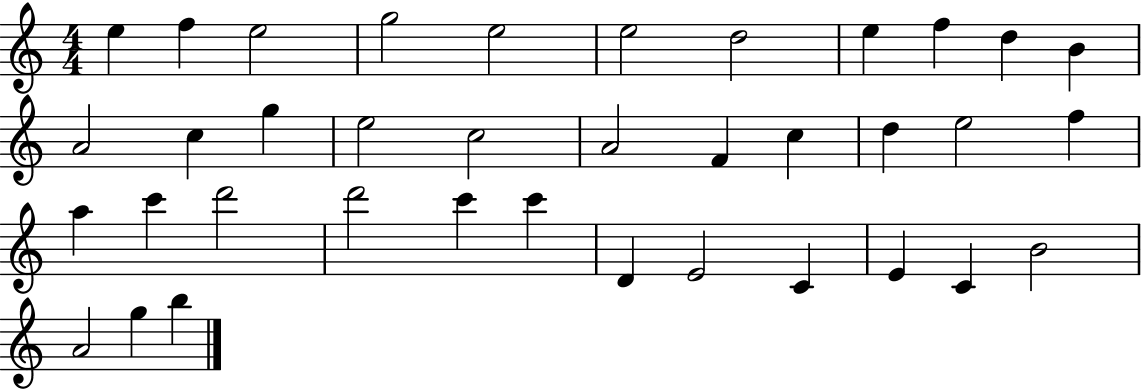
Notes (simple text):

E5/q F5/q E5/h G5/h E5/h E5/h D5/h E5/q F5/q D5/q B4/q A4/h C5/q G5/q E5/h C5/h A4/h F4/q C5/q D5/q E5/h F5/q A5/q C6/q D6/h D6/h C6/q C6/q D4/q E4/h C4/q E4/q C4/q B4/h A4/h G5/q B5/q